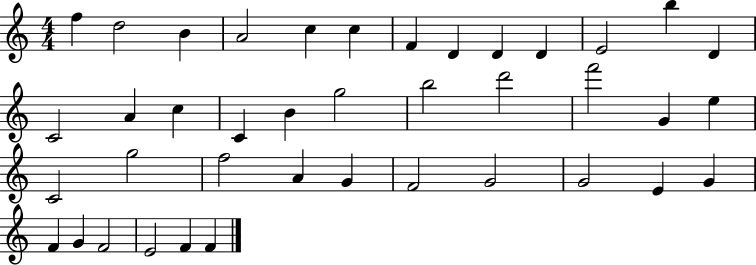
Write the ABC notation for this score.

X:1
T:
M:4/4
L:1/8
K:C
f2 d4 B2 | A4 c2 c2 | F2 D2 D2 D2 | E4 b2 D2 |
C4 A2 c2 | C2 B2 g4 | b4 d'4 | f'4 G2 e2 |
C4 g4 | f4 A2 G2 | F4 G4 | G4 E2 G2 |
F2 G2 F4 | E4 F2 F2 |]